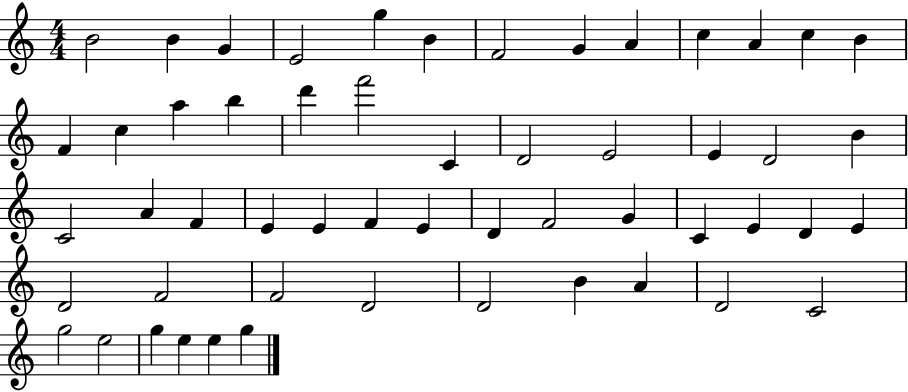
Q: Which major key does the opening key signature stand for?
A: C major